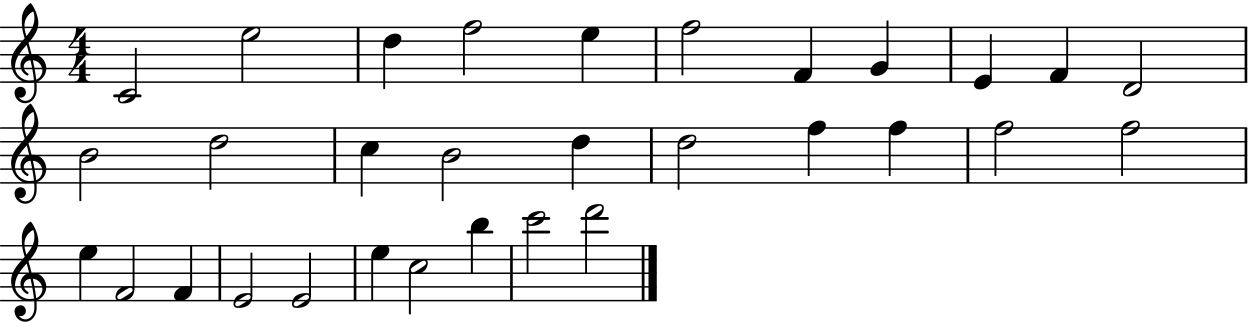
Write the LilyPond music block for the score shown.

{
  \clef treble
  \numericTimeSignature
  \time 4/4
  \key c \major
  c'2 e''2 | d''4 f''2 e''4 | f''2 f'4 g'4 | e'4 f'4 d'2 | \break b'2 d''2 | c''4 b'2 d''4 | d''2 f''4 f''4 | f''2 f''2 | \break e''4 f'2 f'4 | e'2 e'2 | e''4 c''2 b''4 | c'''2 d'''2 | \break \bar "|."
}